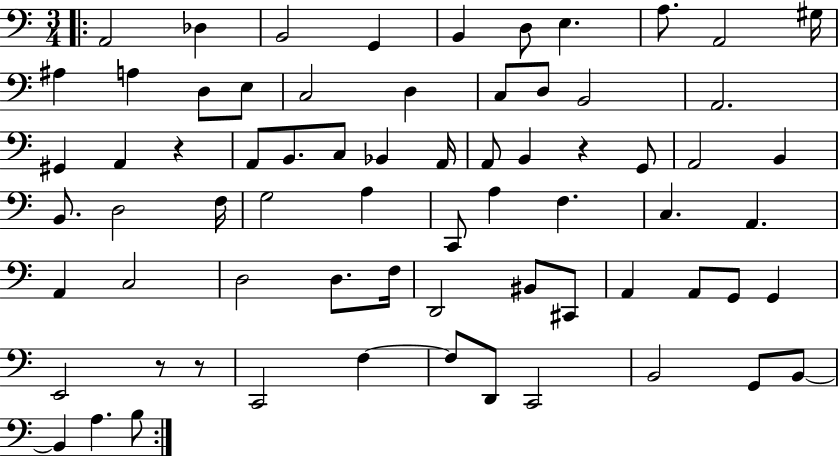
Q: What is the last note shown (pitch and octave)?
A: B3